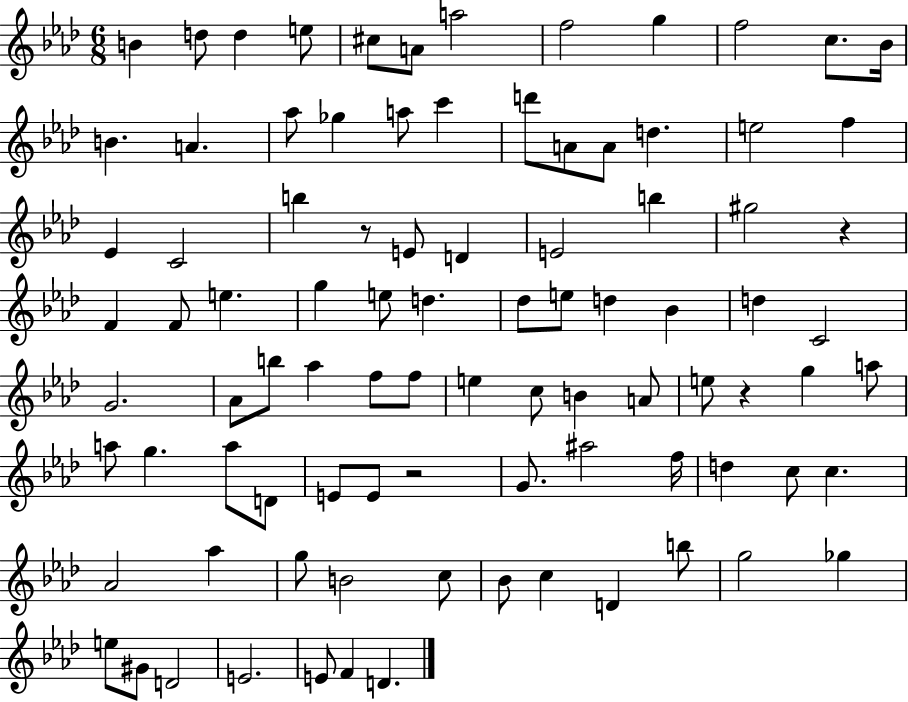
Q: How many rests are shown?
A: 4